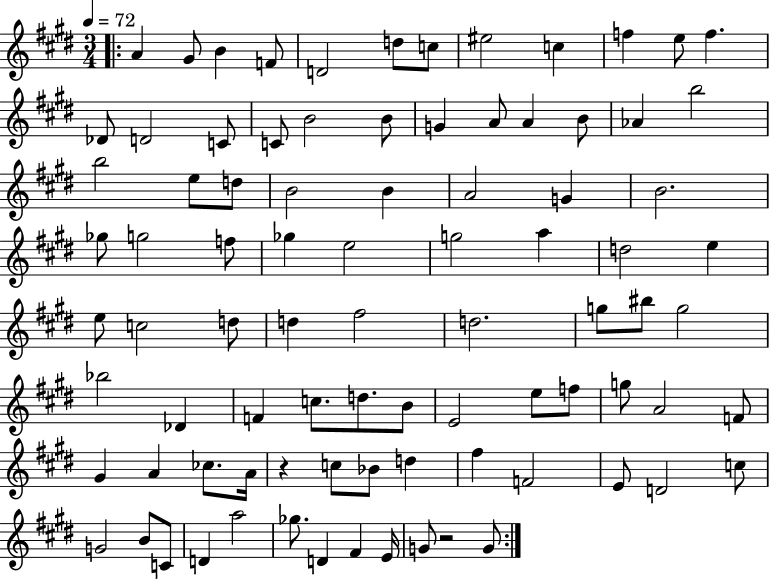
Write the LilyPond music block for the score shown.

{
  \clef treble
  \numericTimeSignature
  \time 3/4
  \key e \major
  \tempo 4 = 72
  \repeat volta 2 { \bar ".|:" a'4 gis'8 b'4 f'8 | d'2 d''8 c''8 | eis''2 c''4 | f''4 e''8 f''4. | \break des'8 d'2 c'8 | c'8 b'2 b'8 | g'4 a'8 a'4 b'8 | aes'4 b''2 | \break b''2 e''8 d''8 | b'2 b'4 | a'2 g'4 | b'2. | \break ges''8 g''2 f''8 | ges''4 e''2 | g''2 a''4 | d''2 e''4 | \break e''8 c''2 d''8 | d''4 fis''2 | d''2. | g''8 bis''8 g''2 | \break bes''2 des'4 | f'4 c''8. d''8. b'8 | e'2 e''8 f''8 | g''8 a'2 f'8 | \break gis'4 a'4 ces''8. a'16 | r4 c''8 bes'8 d''4 | fis''4 f'2 | e'8 d'2 c''8 | \break g'2 b'8 c'8 | d'4 a''2 | ges''8. d'4 fis'4 e'16 | g'8 r2 g'8 | \break }
}